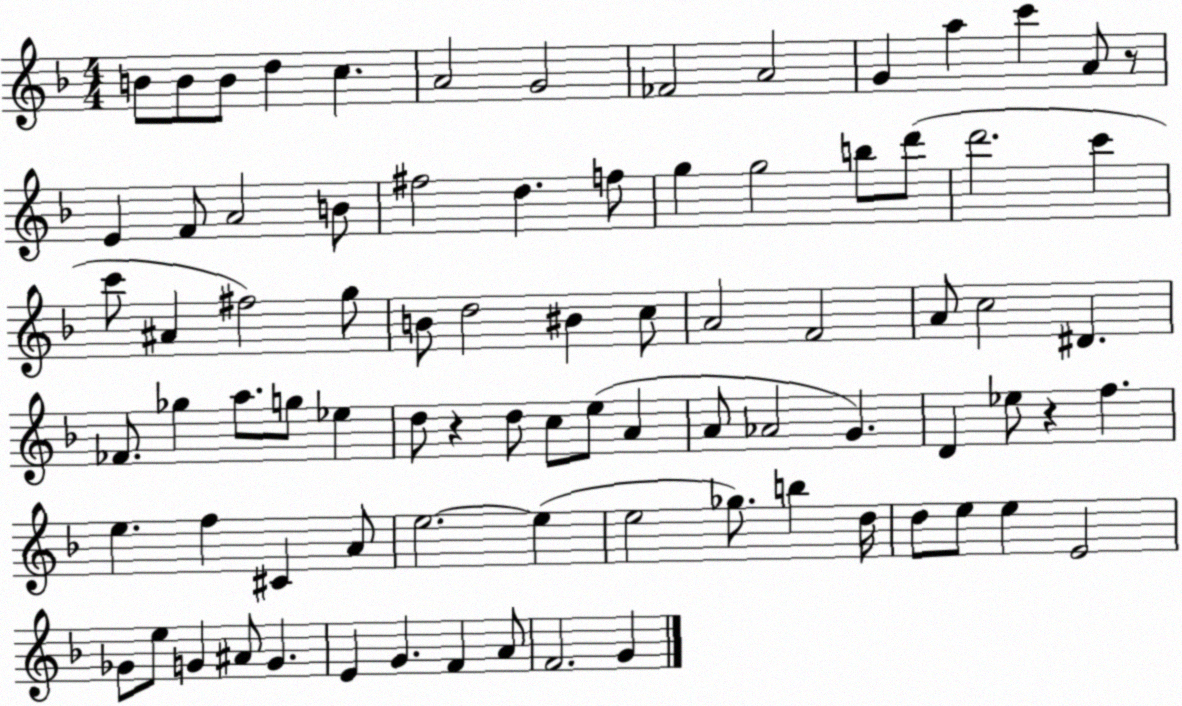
X:1
T:
M:4/4
L:1/8
K:F
=B =B =B d2 c3 | A4 G4 | _F4 A4 | G2 a2 c'2 A z |
E2 F A4 =B | ^f4 d3 =f | g2 g4 =b (d' | d'6 c'2 |
c' ^A2 ^f4) g | =B d4 ^B2 c | A4 F4 | A c4 ^D3 |
_F3/2 _g2 a3/2 =g _e2 | d z2 d c (e A2 | A _A4 G3) | D2 _e z2 f3 |
e3 f2 ^C2 A | e6- (e2 | e4 _g3/2) =b2 d/2 | d e e2 E4 |
_G e =G2 ^A =G3 | E2 G3 F2 A | F6 G2 |]